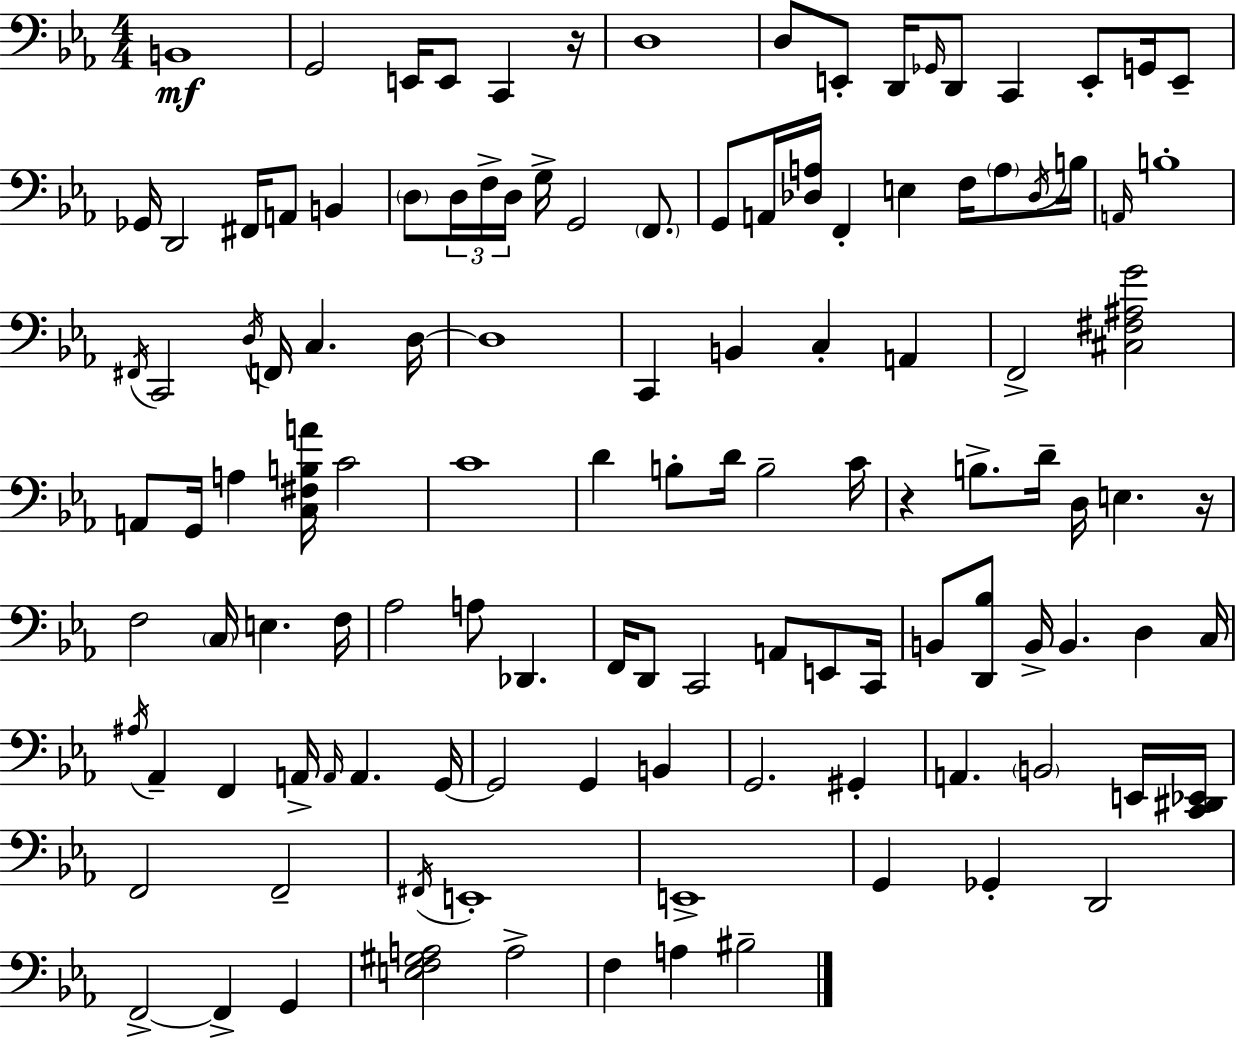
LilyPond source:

{
  \clef bass
  \numericTimeSignature
  \time 4/4
  \key ees \major
  b,1\mf | g,2 e,16 e,8 c,4 r16 | d1 | d8 e,8-. d,16 \grace { ges,16 } d,8 c,4 e,8-. g,16 e,8-- | \break ges,16 d,2 fis,16 a,8 b,4 | \parenthesize d8 \tuplet 3/2 { d16 f16-> d16 } g16-> g,2 \parenthesize f,8. | g,8 a,16 <des a>16 f,4-. e4 f16 \parenthesize a8 \acciaccatura { des16 } b16 | \grace { a,16 } b1-. | \break \acciaccatura { fis,16 } c,2 \acciaccatura { d16 } f,16 c4. d16~ | d1 | c,4 b,4 c4-. a,4 | f,2-> <cis fis ais g'>2 | \break a,8 g,16 a4 <c fis b a'>16 c'2 | c'1 | d'4 b8-. d'16 b2-- c'16 | r4 b8.-> d'16-- d16 e4. r16 | \break f2 \parenthesize c16 e4. f16 | aes2 a8 des,4. | f,16 d,8 c,2 a,8 e,8 c,16 | b,8 <d, bes>8 b,16-> b,4. d4 c16 | \break \acciaccatura { ais16 } aes,4-- f,4 a,16-> \grace { a,16 } a,4. g,16~ | g,2 g,4 b,4 | g,2. gis,4-. | a,4. \parenthesize b,2 e,16 <c, dis, ees,>16 | \break f,2 f,2-- | \acciaccatura { fis,16 } e,1-. | e,1-> | g,4 ges,4-. d,2 | \break f,2->~ f,4-> g,4 | <e f gis a>2 a2-> | f4 a4 bis2-- | \bar "|."
}